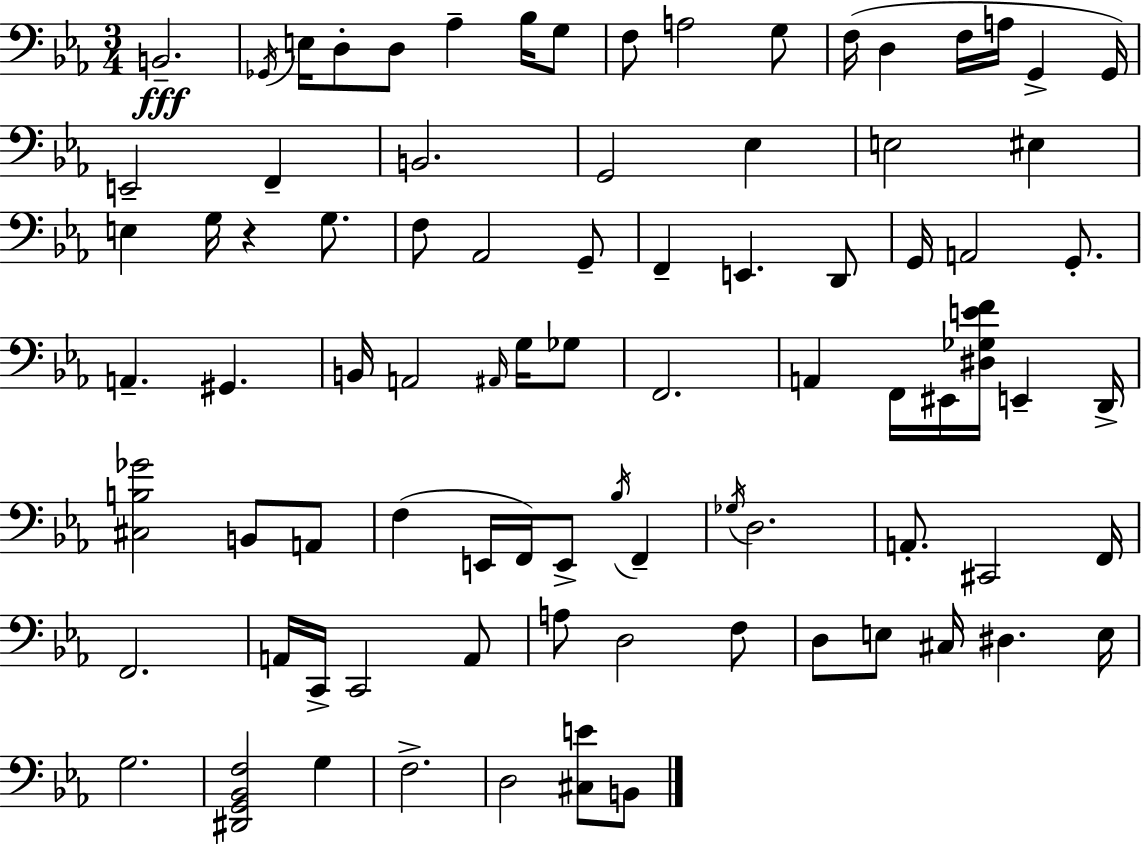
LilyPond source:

{
  \clef bass
  \numericTimeSignature
  \time 3/4
  \key c \minor
  b,2.--\fff | \acciaccatura { ges,16 } e16 d8-. d8 aes4-- bes16 g8 | f8 a2 g8 | f16( d4 f16 a16 g,4-> g,16) | \break e,2-- f,4-- | b,2. | g,2 ees4 | e2 eis4 | \break e4 g16 r4 g8. | f8 aes,2 g,8-- | f,4-- e,4. d,8 | g,16 a,2 g,8.-. | \break a,4.-- gis,4. | b,16 a,2 \grace { ais,16 } g16 ges8 | f,2. | a,4 f,16 eis,16 <dis ges e' f'>16 e,4-- d,16-> | \break <cis b ges'>2 b,8 a,8 | f4( e,16 f,16) e,8-> \acciaccatura { bes16 } f,4-- | \acciaccatura { ges16 } d2. | a,8.-. cis,2 f,16 | \break f,2. | a,16 c,16-> c,2 a,8 | a8 d2 f8 | d8 e8 cis16 dis4. e16 | \break g2. | <dis, g, bes, f>2 g4 | f2.-> | d2 <cis e'>8 b,8 | \break \bar "|."
}